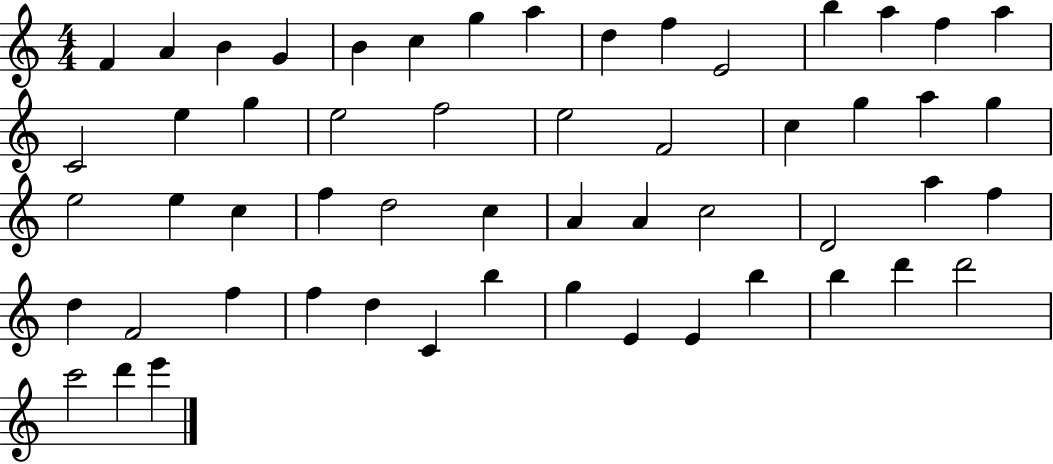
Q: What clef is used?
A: treble